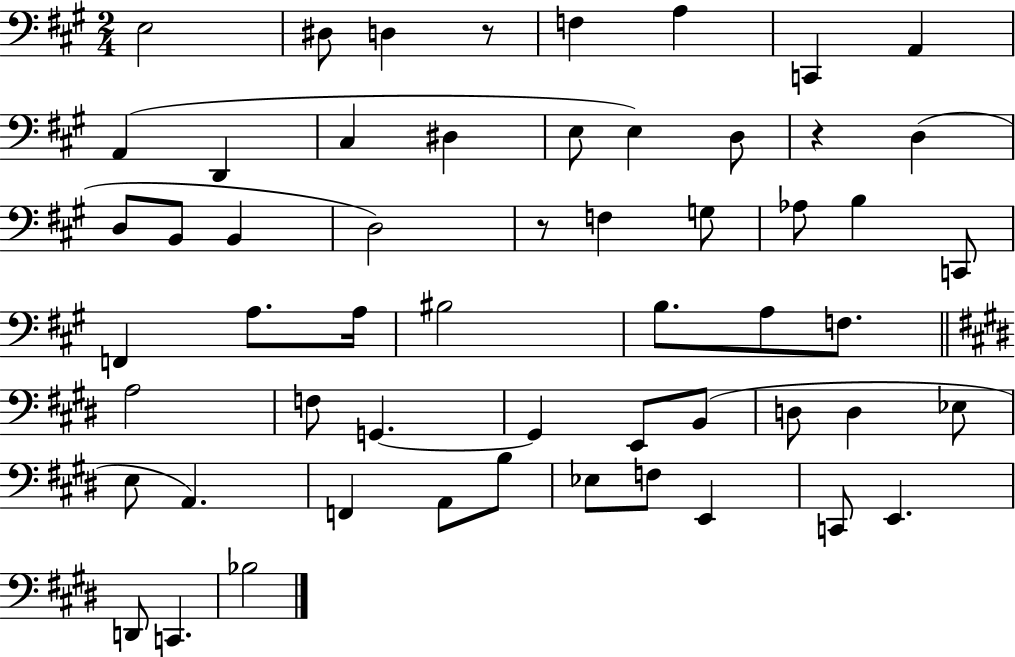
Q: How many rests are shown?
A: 3